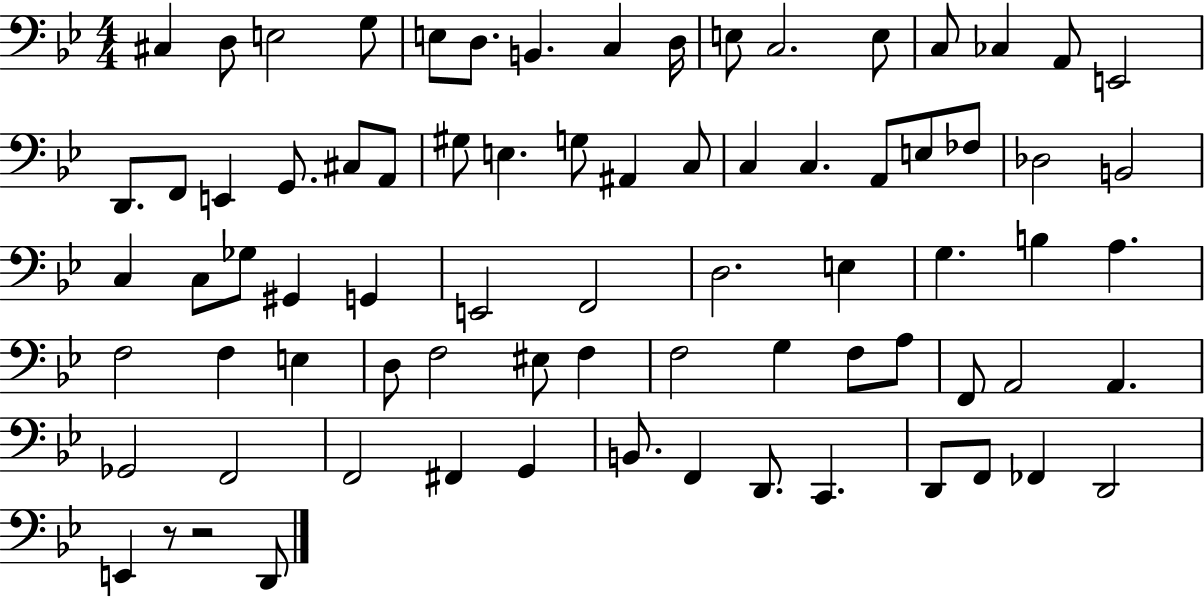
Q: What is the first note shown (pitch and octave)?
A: C#3